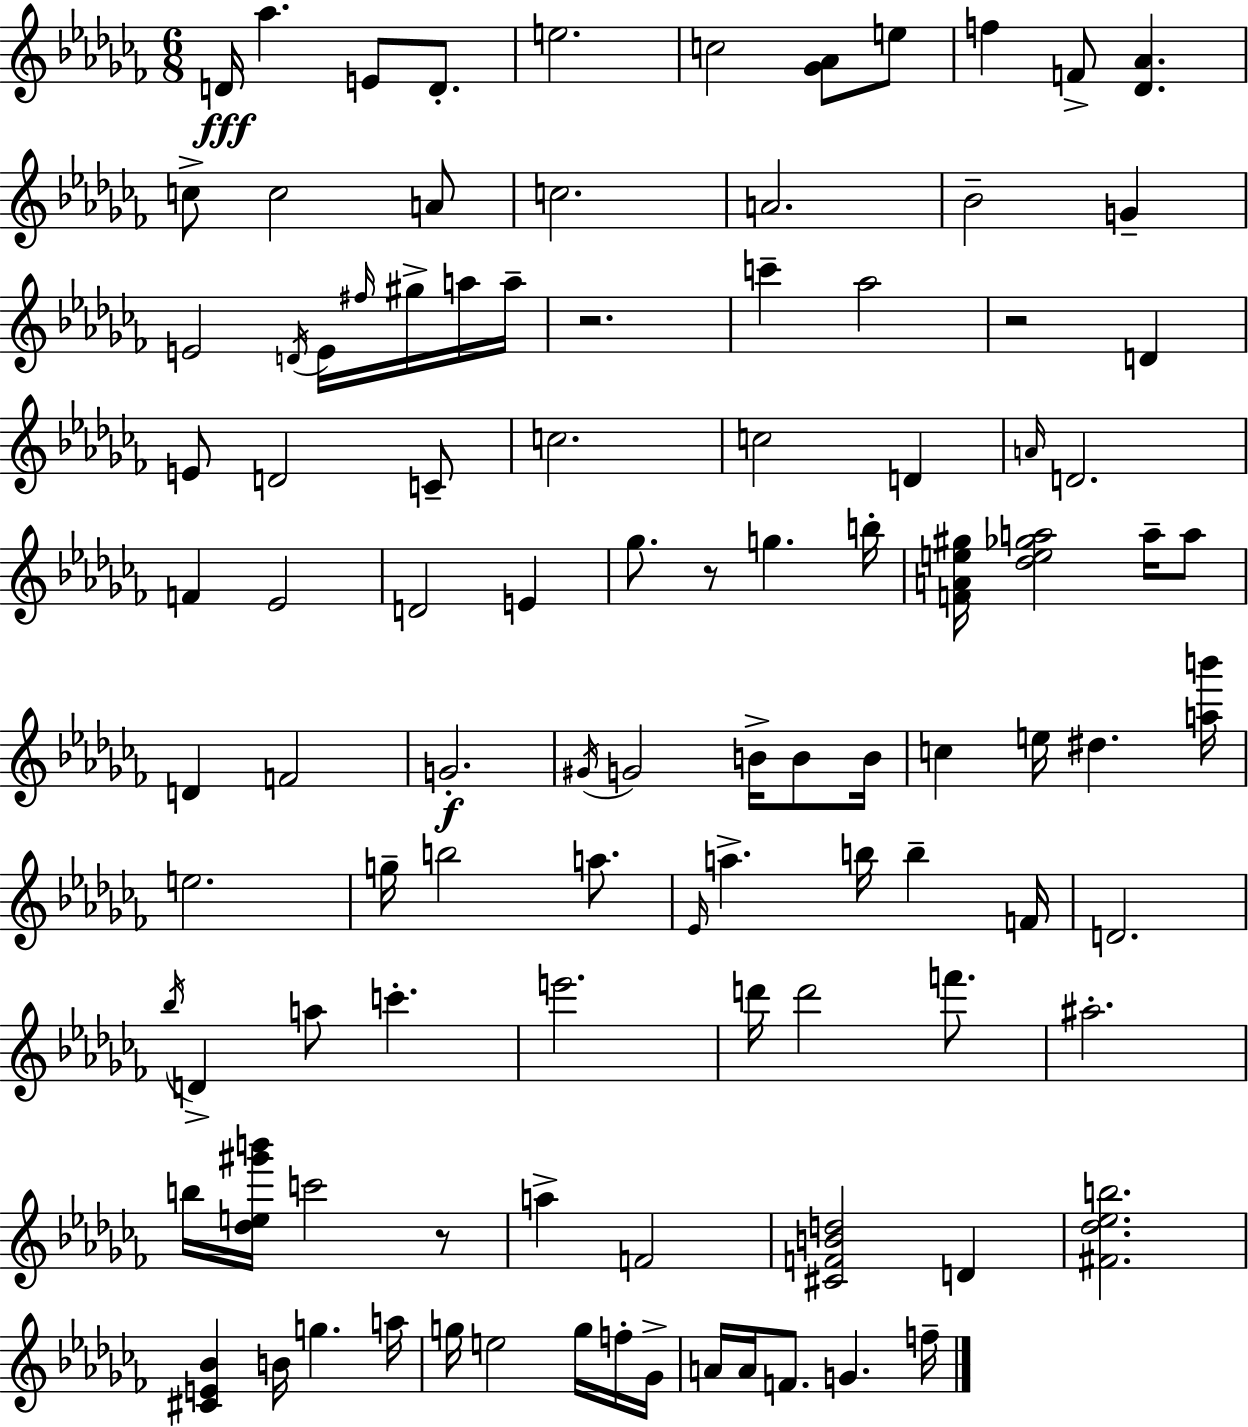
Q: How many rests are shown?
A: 4